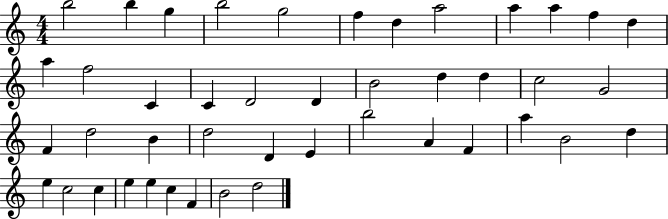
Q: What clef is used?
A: treble